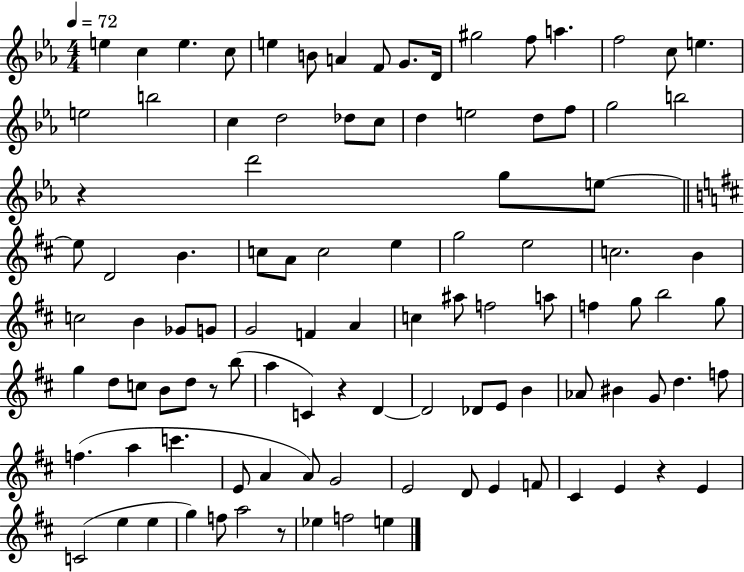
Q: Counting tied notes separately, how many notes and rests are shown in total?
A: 103